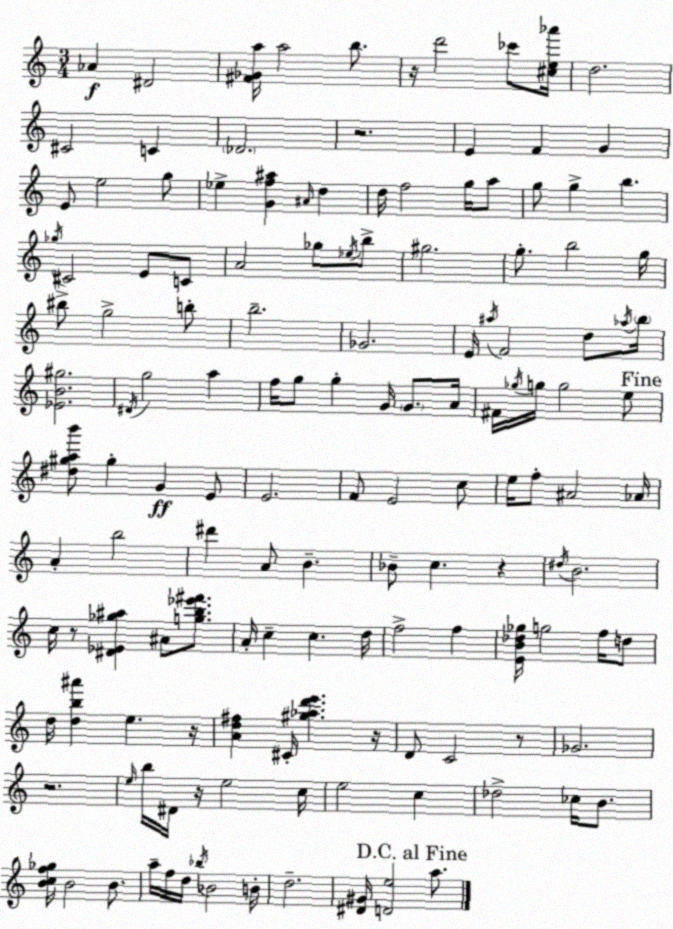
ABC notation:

X:1
T:
M:3/4
L:1/8
K:Am
!f!_A2 ^D4 | [^F_Ga]/2 a4 b3/2 | z/2 d'4 _c' [^ce_a']/2 | d6 |
^C4 =C2 | _D6 | z6 | E2 F2 G2 |
E e4 g | !accent!_e2 [Gf^a]2 {^A/2} d2 | d/2 f4 g/2 a | g !accent!g2 b3 |
{/_g/2} ^C4 E =C | A4 _g {/_e/2} !accent!b | ^g6 | .g3/2 b4 g/2 |
!accent!^b !accent!g4 .=b | !tenuto!b6 | _G6 | E/2 {/^a/2} F4 d {/_a/2} b/2 |
[_EB^g]6 | {/^D/2} g4 a2 | f/2 g .g2 G/2 G3/2 A/2 | ^F/2 {/_g/2} =g/2 =g4 e "^Fine"|
[^d^gab'] .^g2 !ff!=G2 E | E6 | F E4 c | e/2 .f ^A4 _A/2 |
.A2 b4 | ^d'2 A !tenuto!B3 | !tenuto!_B c3 z2 | {/^d/2} B6 |
c/2 z [^D_E_g^a]2 ^A [=gb_e'^f']3/2 | .A/2 !tenuto!c2 c3 d/2 | !accent!f4 f2 | [EB_d_g]/2 =g4 f/2 =d |
d/2 [db^a']2 e3 z/2 | [Ad^f]2 .^C/2 [^g_ad'e']3 z/2 | D C4 z | _G6 |
z6 | {e/2} b/2 ^D/2 z/2 e4 c/2 | e4 c2 | !accent!_d4 _c/2 B3/2 |
[Bcf_g]/2 B4 B3/2 | !tenuto!a/2 f/2 d/2 {/_b/2} _B4 .=B/2 | !tenuto!d6 | [^D^G]/2 [=De]4 a3/2 "^D.C. al Fine"|]